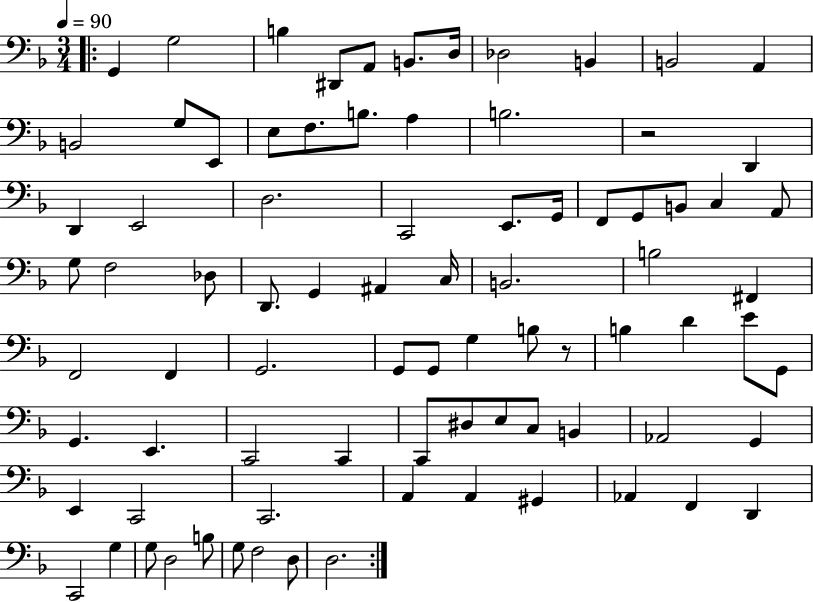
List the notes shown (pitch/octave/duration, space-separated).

G2/q G3/h B3/q D#2/e A2/e B2/e. D3/s Db3/h B2/q B2/h A2/q B2/h G3/e E2/e E3/e F3/e. B3/e. A3/q B3/h. R/h D2/q D2/q E2/h D3/h. C2/h E2/e. G2/s F2/e G2/e B2/e C3/q A2/e G3/e F3/h Db3/e D2/e. G2/q A#2/q C3/s B2/h. B3/h F#2/q F2/h F2/q G2/h. G2/e G2/e G3/q B3/e R/e B3/q D4/q E4/e G2/e G2/q. E2/q. C2/h C2/q C2/e D#3/e E3/e C3/e B2/q Ab2/h G2/q E2/q C2/h C2/h. A2/q A2/q G#2/q Ab2/q F2/q D2/q C2/h G3/q G3/e D3/h B3/e G3/e F3/h D3/e D3/h.